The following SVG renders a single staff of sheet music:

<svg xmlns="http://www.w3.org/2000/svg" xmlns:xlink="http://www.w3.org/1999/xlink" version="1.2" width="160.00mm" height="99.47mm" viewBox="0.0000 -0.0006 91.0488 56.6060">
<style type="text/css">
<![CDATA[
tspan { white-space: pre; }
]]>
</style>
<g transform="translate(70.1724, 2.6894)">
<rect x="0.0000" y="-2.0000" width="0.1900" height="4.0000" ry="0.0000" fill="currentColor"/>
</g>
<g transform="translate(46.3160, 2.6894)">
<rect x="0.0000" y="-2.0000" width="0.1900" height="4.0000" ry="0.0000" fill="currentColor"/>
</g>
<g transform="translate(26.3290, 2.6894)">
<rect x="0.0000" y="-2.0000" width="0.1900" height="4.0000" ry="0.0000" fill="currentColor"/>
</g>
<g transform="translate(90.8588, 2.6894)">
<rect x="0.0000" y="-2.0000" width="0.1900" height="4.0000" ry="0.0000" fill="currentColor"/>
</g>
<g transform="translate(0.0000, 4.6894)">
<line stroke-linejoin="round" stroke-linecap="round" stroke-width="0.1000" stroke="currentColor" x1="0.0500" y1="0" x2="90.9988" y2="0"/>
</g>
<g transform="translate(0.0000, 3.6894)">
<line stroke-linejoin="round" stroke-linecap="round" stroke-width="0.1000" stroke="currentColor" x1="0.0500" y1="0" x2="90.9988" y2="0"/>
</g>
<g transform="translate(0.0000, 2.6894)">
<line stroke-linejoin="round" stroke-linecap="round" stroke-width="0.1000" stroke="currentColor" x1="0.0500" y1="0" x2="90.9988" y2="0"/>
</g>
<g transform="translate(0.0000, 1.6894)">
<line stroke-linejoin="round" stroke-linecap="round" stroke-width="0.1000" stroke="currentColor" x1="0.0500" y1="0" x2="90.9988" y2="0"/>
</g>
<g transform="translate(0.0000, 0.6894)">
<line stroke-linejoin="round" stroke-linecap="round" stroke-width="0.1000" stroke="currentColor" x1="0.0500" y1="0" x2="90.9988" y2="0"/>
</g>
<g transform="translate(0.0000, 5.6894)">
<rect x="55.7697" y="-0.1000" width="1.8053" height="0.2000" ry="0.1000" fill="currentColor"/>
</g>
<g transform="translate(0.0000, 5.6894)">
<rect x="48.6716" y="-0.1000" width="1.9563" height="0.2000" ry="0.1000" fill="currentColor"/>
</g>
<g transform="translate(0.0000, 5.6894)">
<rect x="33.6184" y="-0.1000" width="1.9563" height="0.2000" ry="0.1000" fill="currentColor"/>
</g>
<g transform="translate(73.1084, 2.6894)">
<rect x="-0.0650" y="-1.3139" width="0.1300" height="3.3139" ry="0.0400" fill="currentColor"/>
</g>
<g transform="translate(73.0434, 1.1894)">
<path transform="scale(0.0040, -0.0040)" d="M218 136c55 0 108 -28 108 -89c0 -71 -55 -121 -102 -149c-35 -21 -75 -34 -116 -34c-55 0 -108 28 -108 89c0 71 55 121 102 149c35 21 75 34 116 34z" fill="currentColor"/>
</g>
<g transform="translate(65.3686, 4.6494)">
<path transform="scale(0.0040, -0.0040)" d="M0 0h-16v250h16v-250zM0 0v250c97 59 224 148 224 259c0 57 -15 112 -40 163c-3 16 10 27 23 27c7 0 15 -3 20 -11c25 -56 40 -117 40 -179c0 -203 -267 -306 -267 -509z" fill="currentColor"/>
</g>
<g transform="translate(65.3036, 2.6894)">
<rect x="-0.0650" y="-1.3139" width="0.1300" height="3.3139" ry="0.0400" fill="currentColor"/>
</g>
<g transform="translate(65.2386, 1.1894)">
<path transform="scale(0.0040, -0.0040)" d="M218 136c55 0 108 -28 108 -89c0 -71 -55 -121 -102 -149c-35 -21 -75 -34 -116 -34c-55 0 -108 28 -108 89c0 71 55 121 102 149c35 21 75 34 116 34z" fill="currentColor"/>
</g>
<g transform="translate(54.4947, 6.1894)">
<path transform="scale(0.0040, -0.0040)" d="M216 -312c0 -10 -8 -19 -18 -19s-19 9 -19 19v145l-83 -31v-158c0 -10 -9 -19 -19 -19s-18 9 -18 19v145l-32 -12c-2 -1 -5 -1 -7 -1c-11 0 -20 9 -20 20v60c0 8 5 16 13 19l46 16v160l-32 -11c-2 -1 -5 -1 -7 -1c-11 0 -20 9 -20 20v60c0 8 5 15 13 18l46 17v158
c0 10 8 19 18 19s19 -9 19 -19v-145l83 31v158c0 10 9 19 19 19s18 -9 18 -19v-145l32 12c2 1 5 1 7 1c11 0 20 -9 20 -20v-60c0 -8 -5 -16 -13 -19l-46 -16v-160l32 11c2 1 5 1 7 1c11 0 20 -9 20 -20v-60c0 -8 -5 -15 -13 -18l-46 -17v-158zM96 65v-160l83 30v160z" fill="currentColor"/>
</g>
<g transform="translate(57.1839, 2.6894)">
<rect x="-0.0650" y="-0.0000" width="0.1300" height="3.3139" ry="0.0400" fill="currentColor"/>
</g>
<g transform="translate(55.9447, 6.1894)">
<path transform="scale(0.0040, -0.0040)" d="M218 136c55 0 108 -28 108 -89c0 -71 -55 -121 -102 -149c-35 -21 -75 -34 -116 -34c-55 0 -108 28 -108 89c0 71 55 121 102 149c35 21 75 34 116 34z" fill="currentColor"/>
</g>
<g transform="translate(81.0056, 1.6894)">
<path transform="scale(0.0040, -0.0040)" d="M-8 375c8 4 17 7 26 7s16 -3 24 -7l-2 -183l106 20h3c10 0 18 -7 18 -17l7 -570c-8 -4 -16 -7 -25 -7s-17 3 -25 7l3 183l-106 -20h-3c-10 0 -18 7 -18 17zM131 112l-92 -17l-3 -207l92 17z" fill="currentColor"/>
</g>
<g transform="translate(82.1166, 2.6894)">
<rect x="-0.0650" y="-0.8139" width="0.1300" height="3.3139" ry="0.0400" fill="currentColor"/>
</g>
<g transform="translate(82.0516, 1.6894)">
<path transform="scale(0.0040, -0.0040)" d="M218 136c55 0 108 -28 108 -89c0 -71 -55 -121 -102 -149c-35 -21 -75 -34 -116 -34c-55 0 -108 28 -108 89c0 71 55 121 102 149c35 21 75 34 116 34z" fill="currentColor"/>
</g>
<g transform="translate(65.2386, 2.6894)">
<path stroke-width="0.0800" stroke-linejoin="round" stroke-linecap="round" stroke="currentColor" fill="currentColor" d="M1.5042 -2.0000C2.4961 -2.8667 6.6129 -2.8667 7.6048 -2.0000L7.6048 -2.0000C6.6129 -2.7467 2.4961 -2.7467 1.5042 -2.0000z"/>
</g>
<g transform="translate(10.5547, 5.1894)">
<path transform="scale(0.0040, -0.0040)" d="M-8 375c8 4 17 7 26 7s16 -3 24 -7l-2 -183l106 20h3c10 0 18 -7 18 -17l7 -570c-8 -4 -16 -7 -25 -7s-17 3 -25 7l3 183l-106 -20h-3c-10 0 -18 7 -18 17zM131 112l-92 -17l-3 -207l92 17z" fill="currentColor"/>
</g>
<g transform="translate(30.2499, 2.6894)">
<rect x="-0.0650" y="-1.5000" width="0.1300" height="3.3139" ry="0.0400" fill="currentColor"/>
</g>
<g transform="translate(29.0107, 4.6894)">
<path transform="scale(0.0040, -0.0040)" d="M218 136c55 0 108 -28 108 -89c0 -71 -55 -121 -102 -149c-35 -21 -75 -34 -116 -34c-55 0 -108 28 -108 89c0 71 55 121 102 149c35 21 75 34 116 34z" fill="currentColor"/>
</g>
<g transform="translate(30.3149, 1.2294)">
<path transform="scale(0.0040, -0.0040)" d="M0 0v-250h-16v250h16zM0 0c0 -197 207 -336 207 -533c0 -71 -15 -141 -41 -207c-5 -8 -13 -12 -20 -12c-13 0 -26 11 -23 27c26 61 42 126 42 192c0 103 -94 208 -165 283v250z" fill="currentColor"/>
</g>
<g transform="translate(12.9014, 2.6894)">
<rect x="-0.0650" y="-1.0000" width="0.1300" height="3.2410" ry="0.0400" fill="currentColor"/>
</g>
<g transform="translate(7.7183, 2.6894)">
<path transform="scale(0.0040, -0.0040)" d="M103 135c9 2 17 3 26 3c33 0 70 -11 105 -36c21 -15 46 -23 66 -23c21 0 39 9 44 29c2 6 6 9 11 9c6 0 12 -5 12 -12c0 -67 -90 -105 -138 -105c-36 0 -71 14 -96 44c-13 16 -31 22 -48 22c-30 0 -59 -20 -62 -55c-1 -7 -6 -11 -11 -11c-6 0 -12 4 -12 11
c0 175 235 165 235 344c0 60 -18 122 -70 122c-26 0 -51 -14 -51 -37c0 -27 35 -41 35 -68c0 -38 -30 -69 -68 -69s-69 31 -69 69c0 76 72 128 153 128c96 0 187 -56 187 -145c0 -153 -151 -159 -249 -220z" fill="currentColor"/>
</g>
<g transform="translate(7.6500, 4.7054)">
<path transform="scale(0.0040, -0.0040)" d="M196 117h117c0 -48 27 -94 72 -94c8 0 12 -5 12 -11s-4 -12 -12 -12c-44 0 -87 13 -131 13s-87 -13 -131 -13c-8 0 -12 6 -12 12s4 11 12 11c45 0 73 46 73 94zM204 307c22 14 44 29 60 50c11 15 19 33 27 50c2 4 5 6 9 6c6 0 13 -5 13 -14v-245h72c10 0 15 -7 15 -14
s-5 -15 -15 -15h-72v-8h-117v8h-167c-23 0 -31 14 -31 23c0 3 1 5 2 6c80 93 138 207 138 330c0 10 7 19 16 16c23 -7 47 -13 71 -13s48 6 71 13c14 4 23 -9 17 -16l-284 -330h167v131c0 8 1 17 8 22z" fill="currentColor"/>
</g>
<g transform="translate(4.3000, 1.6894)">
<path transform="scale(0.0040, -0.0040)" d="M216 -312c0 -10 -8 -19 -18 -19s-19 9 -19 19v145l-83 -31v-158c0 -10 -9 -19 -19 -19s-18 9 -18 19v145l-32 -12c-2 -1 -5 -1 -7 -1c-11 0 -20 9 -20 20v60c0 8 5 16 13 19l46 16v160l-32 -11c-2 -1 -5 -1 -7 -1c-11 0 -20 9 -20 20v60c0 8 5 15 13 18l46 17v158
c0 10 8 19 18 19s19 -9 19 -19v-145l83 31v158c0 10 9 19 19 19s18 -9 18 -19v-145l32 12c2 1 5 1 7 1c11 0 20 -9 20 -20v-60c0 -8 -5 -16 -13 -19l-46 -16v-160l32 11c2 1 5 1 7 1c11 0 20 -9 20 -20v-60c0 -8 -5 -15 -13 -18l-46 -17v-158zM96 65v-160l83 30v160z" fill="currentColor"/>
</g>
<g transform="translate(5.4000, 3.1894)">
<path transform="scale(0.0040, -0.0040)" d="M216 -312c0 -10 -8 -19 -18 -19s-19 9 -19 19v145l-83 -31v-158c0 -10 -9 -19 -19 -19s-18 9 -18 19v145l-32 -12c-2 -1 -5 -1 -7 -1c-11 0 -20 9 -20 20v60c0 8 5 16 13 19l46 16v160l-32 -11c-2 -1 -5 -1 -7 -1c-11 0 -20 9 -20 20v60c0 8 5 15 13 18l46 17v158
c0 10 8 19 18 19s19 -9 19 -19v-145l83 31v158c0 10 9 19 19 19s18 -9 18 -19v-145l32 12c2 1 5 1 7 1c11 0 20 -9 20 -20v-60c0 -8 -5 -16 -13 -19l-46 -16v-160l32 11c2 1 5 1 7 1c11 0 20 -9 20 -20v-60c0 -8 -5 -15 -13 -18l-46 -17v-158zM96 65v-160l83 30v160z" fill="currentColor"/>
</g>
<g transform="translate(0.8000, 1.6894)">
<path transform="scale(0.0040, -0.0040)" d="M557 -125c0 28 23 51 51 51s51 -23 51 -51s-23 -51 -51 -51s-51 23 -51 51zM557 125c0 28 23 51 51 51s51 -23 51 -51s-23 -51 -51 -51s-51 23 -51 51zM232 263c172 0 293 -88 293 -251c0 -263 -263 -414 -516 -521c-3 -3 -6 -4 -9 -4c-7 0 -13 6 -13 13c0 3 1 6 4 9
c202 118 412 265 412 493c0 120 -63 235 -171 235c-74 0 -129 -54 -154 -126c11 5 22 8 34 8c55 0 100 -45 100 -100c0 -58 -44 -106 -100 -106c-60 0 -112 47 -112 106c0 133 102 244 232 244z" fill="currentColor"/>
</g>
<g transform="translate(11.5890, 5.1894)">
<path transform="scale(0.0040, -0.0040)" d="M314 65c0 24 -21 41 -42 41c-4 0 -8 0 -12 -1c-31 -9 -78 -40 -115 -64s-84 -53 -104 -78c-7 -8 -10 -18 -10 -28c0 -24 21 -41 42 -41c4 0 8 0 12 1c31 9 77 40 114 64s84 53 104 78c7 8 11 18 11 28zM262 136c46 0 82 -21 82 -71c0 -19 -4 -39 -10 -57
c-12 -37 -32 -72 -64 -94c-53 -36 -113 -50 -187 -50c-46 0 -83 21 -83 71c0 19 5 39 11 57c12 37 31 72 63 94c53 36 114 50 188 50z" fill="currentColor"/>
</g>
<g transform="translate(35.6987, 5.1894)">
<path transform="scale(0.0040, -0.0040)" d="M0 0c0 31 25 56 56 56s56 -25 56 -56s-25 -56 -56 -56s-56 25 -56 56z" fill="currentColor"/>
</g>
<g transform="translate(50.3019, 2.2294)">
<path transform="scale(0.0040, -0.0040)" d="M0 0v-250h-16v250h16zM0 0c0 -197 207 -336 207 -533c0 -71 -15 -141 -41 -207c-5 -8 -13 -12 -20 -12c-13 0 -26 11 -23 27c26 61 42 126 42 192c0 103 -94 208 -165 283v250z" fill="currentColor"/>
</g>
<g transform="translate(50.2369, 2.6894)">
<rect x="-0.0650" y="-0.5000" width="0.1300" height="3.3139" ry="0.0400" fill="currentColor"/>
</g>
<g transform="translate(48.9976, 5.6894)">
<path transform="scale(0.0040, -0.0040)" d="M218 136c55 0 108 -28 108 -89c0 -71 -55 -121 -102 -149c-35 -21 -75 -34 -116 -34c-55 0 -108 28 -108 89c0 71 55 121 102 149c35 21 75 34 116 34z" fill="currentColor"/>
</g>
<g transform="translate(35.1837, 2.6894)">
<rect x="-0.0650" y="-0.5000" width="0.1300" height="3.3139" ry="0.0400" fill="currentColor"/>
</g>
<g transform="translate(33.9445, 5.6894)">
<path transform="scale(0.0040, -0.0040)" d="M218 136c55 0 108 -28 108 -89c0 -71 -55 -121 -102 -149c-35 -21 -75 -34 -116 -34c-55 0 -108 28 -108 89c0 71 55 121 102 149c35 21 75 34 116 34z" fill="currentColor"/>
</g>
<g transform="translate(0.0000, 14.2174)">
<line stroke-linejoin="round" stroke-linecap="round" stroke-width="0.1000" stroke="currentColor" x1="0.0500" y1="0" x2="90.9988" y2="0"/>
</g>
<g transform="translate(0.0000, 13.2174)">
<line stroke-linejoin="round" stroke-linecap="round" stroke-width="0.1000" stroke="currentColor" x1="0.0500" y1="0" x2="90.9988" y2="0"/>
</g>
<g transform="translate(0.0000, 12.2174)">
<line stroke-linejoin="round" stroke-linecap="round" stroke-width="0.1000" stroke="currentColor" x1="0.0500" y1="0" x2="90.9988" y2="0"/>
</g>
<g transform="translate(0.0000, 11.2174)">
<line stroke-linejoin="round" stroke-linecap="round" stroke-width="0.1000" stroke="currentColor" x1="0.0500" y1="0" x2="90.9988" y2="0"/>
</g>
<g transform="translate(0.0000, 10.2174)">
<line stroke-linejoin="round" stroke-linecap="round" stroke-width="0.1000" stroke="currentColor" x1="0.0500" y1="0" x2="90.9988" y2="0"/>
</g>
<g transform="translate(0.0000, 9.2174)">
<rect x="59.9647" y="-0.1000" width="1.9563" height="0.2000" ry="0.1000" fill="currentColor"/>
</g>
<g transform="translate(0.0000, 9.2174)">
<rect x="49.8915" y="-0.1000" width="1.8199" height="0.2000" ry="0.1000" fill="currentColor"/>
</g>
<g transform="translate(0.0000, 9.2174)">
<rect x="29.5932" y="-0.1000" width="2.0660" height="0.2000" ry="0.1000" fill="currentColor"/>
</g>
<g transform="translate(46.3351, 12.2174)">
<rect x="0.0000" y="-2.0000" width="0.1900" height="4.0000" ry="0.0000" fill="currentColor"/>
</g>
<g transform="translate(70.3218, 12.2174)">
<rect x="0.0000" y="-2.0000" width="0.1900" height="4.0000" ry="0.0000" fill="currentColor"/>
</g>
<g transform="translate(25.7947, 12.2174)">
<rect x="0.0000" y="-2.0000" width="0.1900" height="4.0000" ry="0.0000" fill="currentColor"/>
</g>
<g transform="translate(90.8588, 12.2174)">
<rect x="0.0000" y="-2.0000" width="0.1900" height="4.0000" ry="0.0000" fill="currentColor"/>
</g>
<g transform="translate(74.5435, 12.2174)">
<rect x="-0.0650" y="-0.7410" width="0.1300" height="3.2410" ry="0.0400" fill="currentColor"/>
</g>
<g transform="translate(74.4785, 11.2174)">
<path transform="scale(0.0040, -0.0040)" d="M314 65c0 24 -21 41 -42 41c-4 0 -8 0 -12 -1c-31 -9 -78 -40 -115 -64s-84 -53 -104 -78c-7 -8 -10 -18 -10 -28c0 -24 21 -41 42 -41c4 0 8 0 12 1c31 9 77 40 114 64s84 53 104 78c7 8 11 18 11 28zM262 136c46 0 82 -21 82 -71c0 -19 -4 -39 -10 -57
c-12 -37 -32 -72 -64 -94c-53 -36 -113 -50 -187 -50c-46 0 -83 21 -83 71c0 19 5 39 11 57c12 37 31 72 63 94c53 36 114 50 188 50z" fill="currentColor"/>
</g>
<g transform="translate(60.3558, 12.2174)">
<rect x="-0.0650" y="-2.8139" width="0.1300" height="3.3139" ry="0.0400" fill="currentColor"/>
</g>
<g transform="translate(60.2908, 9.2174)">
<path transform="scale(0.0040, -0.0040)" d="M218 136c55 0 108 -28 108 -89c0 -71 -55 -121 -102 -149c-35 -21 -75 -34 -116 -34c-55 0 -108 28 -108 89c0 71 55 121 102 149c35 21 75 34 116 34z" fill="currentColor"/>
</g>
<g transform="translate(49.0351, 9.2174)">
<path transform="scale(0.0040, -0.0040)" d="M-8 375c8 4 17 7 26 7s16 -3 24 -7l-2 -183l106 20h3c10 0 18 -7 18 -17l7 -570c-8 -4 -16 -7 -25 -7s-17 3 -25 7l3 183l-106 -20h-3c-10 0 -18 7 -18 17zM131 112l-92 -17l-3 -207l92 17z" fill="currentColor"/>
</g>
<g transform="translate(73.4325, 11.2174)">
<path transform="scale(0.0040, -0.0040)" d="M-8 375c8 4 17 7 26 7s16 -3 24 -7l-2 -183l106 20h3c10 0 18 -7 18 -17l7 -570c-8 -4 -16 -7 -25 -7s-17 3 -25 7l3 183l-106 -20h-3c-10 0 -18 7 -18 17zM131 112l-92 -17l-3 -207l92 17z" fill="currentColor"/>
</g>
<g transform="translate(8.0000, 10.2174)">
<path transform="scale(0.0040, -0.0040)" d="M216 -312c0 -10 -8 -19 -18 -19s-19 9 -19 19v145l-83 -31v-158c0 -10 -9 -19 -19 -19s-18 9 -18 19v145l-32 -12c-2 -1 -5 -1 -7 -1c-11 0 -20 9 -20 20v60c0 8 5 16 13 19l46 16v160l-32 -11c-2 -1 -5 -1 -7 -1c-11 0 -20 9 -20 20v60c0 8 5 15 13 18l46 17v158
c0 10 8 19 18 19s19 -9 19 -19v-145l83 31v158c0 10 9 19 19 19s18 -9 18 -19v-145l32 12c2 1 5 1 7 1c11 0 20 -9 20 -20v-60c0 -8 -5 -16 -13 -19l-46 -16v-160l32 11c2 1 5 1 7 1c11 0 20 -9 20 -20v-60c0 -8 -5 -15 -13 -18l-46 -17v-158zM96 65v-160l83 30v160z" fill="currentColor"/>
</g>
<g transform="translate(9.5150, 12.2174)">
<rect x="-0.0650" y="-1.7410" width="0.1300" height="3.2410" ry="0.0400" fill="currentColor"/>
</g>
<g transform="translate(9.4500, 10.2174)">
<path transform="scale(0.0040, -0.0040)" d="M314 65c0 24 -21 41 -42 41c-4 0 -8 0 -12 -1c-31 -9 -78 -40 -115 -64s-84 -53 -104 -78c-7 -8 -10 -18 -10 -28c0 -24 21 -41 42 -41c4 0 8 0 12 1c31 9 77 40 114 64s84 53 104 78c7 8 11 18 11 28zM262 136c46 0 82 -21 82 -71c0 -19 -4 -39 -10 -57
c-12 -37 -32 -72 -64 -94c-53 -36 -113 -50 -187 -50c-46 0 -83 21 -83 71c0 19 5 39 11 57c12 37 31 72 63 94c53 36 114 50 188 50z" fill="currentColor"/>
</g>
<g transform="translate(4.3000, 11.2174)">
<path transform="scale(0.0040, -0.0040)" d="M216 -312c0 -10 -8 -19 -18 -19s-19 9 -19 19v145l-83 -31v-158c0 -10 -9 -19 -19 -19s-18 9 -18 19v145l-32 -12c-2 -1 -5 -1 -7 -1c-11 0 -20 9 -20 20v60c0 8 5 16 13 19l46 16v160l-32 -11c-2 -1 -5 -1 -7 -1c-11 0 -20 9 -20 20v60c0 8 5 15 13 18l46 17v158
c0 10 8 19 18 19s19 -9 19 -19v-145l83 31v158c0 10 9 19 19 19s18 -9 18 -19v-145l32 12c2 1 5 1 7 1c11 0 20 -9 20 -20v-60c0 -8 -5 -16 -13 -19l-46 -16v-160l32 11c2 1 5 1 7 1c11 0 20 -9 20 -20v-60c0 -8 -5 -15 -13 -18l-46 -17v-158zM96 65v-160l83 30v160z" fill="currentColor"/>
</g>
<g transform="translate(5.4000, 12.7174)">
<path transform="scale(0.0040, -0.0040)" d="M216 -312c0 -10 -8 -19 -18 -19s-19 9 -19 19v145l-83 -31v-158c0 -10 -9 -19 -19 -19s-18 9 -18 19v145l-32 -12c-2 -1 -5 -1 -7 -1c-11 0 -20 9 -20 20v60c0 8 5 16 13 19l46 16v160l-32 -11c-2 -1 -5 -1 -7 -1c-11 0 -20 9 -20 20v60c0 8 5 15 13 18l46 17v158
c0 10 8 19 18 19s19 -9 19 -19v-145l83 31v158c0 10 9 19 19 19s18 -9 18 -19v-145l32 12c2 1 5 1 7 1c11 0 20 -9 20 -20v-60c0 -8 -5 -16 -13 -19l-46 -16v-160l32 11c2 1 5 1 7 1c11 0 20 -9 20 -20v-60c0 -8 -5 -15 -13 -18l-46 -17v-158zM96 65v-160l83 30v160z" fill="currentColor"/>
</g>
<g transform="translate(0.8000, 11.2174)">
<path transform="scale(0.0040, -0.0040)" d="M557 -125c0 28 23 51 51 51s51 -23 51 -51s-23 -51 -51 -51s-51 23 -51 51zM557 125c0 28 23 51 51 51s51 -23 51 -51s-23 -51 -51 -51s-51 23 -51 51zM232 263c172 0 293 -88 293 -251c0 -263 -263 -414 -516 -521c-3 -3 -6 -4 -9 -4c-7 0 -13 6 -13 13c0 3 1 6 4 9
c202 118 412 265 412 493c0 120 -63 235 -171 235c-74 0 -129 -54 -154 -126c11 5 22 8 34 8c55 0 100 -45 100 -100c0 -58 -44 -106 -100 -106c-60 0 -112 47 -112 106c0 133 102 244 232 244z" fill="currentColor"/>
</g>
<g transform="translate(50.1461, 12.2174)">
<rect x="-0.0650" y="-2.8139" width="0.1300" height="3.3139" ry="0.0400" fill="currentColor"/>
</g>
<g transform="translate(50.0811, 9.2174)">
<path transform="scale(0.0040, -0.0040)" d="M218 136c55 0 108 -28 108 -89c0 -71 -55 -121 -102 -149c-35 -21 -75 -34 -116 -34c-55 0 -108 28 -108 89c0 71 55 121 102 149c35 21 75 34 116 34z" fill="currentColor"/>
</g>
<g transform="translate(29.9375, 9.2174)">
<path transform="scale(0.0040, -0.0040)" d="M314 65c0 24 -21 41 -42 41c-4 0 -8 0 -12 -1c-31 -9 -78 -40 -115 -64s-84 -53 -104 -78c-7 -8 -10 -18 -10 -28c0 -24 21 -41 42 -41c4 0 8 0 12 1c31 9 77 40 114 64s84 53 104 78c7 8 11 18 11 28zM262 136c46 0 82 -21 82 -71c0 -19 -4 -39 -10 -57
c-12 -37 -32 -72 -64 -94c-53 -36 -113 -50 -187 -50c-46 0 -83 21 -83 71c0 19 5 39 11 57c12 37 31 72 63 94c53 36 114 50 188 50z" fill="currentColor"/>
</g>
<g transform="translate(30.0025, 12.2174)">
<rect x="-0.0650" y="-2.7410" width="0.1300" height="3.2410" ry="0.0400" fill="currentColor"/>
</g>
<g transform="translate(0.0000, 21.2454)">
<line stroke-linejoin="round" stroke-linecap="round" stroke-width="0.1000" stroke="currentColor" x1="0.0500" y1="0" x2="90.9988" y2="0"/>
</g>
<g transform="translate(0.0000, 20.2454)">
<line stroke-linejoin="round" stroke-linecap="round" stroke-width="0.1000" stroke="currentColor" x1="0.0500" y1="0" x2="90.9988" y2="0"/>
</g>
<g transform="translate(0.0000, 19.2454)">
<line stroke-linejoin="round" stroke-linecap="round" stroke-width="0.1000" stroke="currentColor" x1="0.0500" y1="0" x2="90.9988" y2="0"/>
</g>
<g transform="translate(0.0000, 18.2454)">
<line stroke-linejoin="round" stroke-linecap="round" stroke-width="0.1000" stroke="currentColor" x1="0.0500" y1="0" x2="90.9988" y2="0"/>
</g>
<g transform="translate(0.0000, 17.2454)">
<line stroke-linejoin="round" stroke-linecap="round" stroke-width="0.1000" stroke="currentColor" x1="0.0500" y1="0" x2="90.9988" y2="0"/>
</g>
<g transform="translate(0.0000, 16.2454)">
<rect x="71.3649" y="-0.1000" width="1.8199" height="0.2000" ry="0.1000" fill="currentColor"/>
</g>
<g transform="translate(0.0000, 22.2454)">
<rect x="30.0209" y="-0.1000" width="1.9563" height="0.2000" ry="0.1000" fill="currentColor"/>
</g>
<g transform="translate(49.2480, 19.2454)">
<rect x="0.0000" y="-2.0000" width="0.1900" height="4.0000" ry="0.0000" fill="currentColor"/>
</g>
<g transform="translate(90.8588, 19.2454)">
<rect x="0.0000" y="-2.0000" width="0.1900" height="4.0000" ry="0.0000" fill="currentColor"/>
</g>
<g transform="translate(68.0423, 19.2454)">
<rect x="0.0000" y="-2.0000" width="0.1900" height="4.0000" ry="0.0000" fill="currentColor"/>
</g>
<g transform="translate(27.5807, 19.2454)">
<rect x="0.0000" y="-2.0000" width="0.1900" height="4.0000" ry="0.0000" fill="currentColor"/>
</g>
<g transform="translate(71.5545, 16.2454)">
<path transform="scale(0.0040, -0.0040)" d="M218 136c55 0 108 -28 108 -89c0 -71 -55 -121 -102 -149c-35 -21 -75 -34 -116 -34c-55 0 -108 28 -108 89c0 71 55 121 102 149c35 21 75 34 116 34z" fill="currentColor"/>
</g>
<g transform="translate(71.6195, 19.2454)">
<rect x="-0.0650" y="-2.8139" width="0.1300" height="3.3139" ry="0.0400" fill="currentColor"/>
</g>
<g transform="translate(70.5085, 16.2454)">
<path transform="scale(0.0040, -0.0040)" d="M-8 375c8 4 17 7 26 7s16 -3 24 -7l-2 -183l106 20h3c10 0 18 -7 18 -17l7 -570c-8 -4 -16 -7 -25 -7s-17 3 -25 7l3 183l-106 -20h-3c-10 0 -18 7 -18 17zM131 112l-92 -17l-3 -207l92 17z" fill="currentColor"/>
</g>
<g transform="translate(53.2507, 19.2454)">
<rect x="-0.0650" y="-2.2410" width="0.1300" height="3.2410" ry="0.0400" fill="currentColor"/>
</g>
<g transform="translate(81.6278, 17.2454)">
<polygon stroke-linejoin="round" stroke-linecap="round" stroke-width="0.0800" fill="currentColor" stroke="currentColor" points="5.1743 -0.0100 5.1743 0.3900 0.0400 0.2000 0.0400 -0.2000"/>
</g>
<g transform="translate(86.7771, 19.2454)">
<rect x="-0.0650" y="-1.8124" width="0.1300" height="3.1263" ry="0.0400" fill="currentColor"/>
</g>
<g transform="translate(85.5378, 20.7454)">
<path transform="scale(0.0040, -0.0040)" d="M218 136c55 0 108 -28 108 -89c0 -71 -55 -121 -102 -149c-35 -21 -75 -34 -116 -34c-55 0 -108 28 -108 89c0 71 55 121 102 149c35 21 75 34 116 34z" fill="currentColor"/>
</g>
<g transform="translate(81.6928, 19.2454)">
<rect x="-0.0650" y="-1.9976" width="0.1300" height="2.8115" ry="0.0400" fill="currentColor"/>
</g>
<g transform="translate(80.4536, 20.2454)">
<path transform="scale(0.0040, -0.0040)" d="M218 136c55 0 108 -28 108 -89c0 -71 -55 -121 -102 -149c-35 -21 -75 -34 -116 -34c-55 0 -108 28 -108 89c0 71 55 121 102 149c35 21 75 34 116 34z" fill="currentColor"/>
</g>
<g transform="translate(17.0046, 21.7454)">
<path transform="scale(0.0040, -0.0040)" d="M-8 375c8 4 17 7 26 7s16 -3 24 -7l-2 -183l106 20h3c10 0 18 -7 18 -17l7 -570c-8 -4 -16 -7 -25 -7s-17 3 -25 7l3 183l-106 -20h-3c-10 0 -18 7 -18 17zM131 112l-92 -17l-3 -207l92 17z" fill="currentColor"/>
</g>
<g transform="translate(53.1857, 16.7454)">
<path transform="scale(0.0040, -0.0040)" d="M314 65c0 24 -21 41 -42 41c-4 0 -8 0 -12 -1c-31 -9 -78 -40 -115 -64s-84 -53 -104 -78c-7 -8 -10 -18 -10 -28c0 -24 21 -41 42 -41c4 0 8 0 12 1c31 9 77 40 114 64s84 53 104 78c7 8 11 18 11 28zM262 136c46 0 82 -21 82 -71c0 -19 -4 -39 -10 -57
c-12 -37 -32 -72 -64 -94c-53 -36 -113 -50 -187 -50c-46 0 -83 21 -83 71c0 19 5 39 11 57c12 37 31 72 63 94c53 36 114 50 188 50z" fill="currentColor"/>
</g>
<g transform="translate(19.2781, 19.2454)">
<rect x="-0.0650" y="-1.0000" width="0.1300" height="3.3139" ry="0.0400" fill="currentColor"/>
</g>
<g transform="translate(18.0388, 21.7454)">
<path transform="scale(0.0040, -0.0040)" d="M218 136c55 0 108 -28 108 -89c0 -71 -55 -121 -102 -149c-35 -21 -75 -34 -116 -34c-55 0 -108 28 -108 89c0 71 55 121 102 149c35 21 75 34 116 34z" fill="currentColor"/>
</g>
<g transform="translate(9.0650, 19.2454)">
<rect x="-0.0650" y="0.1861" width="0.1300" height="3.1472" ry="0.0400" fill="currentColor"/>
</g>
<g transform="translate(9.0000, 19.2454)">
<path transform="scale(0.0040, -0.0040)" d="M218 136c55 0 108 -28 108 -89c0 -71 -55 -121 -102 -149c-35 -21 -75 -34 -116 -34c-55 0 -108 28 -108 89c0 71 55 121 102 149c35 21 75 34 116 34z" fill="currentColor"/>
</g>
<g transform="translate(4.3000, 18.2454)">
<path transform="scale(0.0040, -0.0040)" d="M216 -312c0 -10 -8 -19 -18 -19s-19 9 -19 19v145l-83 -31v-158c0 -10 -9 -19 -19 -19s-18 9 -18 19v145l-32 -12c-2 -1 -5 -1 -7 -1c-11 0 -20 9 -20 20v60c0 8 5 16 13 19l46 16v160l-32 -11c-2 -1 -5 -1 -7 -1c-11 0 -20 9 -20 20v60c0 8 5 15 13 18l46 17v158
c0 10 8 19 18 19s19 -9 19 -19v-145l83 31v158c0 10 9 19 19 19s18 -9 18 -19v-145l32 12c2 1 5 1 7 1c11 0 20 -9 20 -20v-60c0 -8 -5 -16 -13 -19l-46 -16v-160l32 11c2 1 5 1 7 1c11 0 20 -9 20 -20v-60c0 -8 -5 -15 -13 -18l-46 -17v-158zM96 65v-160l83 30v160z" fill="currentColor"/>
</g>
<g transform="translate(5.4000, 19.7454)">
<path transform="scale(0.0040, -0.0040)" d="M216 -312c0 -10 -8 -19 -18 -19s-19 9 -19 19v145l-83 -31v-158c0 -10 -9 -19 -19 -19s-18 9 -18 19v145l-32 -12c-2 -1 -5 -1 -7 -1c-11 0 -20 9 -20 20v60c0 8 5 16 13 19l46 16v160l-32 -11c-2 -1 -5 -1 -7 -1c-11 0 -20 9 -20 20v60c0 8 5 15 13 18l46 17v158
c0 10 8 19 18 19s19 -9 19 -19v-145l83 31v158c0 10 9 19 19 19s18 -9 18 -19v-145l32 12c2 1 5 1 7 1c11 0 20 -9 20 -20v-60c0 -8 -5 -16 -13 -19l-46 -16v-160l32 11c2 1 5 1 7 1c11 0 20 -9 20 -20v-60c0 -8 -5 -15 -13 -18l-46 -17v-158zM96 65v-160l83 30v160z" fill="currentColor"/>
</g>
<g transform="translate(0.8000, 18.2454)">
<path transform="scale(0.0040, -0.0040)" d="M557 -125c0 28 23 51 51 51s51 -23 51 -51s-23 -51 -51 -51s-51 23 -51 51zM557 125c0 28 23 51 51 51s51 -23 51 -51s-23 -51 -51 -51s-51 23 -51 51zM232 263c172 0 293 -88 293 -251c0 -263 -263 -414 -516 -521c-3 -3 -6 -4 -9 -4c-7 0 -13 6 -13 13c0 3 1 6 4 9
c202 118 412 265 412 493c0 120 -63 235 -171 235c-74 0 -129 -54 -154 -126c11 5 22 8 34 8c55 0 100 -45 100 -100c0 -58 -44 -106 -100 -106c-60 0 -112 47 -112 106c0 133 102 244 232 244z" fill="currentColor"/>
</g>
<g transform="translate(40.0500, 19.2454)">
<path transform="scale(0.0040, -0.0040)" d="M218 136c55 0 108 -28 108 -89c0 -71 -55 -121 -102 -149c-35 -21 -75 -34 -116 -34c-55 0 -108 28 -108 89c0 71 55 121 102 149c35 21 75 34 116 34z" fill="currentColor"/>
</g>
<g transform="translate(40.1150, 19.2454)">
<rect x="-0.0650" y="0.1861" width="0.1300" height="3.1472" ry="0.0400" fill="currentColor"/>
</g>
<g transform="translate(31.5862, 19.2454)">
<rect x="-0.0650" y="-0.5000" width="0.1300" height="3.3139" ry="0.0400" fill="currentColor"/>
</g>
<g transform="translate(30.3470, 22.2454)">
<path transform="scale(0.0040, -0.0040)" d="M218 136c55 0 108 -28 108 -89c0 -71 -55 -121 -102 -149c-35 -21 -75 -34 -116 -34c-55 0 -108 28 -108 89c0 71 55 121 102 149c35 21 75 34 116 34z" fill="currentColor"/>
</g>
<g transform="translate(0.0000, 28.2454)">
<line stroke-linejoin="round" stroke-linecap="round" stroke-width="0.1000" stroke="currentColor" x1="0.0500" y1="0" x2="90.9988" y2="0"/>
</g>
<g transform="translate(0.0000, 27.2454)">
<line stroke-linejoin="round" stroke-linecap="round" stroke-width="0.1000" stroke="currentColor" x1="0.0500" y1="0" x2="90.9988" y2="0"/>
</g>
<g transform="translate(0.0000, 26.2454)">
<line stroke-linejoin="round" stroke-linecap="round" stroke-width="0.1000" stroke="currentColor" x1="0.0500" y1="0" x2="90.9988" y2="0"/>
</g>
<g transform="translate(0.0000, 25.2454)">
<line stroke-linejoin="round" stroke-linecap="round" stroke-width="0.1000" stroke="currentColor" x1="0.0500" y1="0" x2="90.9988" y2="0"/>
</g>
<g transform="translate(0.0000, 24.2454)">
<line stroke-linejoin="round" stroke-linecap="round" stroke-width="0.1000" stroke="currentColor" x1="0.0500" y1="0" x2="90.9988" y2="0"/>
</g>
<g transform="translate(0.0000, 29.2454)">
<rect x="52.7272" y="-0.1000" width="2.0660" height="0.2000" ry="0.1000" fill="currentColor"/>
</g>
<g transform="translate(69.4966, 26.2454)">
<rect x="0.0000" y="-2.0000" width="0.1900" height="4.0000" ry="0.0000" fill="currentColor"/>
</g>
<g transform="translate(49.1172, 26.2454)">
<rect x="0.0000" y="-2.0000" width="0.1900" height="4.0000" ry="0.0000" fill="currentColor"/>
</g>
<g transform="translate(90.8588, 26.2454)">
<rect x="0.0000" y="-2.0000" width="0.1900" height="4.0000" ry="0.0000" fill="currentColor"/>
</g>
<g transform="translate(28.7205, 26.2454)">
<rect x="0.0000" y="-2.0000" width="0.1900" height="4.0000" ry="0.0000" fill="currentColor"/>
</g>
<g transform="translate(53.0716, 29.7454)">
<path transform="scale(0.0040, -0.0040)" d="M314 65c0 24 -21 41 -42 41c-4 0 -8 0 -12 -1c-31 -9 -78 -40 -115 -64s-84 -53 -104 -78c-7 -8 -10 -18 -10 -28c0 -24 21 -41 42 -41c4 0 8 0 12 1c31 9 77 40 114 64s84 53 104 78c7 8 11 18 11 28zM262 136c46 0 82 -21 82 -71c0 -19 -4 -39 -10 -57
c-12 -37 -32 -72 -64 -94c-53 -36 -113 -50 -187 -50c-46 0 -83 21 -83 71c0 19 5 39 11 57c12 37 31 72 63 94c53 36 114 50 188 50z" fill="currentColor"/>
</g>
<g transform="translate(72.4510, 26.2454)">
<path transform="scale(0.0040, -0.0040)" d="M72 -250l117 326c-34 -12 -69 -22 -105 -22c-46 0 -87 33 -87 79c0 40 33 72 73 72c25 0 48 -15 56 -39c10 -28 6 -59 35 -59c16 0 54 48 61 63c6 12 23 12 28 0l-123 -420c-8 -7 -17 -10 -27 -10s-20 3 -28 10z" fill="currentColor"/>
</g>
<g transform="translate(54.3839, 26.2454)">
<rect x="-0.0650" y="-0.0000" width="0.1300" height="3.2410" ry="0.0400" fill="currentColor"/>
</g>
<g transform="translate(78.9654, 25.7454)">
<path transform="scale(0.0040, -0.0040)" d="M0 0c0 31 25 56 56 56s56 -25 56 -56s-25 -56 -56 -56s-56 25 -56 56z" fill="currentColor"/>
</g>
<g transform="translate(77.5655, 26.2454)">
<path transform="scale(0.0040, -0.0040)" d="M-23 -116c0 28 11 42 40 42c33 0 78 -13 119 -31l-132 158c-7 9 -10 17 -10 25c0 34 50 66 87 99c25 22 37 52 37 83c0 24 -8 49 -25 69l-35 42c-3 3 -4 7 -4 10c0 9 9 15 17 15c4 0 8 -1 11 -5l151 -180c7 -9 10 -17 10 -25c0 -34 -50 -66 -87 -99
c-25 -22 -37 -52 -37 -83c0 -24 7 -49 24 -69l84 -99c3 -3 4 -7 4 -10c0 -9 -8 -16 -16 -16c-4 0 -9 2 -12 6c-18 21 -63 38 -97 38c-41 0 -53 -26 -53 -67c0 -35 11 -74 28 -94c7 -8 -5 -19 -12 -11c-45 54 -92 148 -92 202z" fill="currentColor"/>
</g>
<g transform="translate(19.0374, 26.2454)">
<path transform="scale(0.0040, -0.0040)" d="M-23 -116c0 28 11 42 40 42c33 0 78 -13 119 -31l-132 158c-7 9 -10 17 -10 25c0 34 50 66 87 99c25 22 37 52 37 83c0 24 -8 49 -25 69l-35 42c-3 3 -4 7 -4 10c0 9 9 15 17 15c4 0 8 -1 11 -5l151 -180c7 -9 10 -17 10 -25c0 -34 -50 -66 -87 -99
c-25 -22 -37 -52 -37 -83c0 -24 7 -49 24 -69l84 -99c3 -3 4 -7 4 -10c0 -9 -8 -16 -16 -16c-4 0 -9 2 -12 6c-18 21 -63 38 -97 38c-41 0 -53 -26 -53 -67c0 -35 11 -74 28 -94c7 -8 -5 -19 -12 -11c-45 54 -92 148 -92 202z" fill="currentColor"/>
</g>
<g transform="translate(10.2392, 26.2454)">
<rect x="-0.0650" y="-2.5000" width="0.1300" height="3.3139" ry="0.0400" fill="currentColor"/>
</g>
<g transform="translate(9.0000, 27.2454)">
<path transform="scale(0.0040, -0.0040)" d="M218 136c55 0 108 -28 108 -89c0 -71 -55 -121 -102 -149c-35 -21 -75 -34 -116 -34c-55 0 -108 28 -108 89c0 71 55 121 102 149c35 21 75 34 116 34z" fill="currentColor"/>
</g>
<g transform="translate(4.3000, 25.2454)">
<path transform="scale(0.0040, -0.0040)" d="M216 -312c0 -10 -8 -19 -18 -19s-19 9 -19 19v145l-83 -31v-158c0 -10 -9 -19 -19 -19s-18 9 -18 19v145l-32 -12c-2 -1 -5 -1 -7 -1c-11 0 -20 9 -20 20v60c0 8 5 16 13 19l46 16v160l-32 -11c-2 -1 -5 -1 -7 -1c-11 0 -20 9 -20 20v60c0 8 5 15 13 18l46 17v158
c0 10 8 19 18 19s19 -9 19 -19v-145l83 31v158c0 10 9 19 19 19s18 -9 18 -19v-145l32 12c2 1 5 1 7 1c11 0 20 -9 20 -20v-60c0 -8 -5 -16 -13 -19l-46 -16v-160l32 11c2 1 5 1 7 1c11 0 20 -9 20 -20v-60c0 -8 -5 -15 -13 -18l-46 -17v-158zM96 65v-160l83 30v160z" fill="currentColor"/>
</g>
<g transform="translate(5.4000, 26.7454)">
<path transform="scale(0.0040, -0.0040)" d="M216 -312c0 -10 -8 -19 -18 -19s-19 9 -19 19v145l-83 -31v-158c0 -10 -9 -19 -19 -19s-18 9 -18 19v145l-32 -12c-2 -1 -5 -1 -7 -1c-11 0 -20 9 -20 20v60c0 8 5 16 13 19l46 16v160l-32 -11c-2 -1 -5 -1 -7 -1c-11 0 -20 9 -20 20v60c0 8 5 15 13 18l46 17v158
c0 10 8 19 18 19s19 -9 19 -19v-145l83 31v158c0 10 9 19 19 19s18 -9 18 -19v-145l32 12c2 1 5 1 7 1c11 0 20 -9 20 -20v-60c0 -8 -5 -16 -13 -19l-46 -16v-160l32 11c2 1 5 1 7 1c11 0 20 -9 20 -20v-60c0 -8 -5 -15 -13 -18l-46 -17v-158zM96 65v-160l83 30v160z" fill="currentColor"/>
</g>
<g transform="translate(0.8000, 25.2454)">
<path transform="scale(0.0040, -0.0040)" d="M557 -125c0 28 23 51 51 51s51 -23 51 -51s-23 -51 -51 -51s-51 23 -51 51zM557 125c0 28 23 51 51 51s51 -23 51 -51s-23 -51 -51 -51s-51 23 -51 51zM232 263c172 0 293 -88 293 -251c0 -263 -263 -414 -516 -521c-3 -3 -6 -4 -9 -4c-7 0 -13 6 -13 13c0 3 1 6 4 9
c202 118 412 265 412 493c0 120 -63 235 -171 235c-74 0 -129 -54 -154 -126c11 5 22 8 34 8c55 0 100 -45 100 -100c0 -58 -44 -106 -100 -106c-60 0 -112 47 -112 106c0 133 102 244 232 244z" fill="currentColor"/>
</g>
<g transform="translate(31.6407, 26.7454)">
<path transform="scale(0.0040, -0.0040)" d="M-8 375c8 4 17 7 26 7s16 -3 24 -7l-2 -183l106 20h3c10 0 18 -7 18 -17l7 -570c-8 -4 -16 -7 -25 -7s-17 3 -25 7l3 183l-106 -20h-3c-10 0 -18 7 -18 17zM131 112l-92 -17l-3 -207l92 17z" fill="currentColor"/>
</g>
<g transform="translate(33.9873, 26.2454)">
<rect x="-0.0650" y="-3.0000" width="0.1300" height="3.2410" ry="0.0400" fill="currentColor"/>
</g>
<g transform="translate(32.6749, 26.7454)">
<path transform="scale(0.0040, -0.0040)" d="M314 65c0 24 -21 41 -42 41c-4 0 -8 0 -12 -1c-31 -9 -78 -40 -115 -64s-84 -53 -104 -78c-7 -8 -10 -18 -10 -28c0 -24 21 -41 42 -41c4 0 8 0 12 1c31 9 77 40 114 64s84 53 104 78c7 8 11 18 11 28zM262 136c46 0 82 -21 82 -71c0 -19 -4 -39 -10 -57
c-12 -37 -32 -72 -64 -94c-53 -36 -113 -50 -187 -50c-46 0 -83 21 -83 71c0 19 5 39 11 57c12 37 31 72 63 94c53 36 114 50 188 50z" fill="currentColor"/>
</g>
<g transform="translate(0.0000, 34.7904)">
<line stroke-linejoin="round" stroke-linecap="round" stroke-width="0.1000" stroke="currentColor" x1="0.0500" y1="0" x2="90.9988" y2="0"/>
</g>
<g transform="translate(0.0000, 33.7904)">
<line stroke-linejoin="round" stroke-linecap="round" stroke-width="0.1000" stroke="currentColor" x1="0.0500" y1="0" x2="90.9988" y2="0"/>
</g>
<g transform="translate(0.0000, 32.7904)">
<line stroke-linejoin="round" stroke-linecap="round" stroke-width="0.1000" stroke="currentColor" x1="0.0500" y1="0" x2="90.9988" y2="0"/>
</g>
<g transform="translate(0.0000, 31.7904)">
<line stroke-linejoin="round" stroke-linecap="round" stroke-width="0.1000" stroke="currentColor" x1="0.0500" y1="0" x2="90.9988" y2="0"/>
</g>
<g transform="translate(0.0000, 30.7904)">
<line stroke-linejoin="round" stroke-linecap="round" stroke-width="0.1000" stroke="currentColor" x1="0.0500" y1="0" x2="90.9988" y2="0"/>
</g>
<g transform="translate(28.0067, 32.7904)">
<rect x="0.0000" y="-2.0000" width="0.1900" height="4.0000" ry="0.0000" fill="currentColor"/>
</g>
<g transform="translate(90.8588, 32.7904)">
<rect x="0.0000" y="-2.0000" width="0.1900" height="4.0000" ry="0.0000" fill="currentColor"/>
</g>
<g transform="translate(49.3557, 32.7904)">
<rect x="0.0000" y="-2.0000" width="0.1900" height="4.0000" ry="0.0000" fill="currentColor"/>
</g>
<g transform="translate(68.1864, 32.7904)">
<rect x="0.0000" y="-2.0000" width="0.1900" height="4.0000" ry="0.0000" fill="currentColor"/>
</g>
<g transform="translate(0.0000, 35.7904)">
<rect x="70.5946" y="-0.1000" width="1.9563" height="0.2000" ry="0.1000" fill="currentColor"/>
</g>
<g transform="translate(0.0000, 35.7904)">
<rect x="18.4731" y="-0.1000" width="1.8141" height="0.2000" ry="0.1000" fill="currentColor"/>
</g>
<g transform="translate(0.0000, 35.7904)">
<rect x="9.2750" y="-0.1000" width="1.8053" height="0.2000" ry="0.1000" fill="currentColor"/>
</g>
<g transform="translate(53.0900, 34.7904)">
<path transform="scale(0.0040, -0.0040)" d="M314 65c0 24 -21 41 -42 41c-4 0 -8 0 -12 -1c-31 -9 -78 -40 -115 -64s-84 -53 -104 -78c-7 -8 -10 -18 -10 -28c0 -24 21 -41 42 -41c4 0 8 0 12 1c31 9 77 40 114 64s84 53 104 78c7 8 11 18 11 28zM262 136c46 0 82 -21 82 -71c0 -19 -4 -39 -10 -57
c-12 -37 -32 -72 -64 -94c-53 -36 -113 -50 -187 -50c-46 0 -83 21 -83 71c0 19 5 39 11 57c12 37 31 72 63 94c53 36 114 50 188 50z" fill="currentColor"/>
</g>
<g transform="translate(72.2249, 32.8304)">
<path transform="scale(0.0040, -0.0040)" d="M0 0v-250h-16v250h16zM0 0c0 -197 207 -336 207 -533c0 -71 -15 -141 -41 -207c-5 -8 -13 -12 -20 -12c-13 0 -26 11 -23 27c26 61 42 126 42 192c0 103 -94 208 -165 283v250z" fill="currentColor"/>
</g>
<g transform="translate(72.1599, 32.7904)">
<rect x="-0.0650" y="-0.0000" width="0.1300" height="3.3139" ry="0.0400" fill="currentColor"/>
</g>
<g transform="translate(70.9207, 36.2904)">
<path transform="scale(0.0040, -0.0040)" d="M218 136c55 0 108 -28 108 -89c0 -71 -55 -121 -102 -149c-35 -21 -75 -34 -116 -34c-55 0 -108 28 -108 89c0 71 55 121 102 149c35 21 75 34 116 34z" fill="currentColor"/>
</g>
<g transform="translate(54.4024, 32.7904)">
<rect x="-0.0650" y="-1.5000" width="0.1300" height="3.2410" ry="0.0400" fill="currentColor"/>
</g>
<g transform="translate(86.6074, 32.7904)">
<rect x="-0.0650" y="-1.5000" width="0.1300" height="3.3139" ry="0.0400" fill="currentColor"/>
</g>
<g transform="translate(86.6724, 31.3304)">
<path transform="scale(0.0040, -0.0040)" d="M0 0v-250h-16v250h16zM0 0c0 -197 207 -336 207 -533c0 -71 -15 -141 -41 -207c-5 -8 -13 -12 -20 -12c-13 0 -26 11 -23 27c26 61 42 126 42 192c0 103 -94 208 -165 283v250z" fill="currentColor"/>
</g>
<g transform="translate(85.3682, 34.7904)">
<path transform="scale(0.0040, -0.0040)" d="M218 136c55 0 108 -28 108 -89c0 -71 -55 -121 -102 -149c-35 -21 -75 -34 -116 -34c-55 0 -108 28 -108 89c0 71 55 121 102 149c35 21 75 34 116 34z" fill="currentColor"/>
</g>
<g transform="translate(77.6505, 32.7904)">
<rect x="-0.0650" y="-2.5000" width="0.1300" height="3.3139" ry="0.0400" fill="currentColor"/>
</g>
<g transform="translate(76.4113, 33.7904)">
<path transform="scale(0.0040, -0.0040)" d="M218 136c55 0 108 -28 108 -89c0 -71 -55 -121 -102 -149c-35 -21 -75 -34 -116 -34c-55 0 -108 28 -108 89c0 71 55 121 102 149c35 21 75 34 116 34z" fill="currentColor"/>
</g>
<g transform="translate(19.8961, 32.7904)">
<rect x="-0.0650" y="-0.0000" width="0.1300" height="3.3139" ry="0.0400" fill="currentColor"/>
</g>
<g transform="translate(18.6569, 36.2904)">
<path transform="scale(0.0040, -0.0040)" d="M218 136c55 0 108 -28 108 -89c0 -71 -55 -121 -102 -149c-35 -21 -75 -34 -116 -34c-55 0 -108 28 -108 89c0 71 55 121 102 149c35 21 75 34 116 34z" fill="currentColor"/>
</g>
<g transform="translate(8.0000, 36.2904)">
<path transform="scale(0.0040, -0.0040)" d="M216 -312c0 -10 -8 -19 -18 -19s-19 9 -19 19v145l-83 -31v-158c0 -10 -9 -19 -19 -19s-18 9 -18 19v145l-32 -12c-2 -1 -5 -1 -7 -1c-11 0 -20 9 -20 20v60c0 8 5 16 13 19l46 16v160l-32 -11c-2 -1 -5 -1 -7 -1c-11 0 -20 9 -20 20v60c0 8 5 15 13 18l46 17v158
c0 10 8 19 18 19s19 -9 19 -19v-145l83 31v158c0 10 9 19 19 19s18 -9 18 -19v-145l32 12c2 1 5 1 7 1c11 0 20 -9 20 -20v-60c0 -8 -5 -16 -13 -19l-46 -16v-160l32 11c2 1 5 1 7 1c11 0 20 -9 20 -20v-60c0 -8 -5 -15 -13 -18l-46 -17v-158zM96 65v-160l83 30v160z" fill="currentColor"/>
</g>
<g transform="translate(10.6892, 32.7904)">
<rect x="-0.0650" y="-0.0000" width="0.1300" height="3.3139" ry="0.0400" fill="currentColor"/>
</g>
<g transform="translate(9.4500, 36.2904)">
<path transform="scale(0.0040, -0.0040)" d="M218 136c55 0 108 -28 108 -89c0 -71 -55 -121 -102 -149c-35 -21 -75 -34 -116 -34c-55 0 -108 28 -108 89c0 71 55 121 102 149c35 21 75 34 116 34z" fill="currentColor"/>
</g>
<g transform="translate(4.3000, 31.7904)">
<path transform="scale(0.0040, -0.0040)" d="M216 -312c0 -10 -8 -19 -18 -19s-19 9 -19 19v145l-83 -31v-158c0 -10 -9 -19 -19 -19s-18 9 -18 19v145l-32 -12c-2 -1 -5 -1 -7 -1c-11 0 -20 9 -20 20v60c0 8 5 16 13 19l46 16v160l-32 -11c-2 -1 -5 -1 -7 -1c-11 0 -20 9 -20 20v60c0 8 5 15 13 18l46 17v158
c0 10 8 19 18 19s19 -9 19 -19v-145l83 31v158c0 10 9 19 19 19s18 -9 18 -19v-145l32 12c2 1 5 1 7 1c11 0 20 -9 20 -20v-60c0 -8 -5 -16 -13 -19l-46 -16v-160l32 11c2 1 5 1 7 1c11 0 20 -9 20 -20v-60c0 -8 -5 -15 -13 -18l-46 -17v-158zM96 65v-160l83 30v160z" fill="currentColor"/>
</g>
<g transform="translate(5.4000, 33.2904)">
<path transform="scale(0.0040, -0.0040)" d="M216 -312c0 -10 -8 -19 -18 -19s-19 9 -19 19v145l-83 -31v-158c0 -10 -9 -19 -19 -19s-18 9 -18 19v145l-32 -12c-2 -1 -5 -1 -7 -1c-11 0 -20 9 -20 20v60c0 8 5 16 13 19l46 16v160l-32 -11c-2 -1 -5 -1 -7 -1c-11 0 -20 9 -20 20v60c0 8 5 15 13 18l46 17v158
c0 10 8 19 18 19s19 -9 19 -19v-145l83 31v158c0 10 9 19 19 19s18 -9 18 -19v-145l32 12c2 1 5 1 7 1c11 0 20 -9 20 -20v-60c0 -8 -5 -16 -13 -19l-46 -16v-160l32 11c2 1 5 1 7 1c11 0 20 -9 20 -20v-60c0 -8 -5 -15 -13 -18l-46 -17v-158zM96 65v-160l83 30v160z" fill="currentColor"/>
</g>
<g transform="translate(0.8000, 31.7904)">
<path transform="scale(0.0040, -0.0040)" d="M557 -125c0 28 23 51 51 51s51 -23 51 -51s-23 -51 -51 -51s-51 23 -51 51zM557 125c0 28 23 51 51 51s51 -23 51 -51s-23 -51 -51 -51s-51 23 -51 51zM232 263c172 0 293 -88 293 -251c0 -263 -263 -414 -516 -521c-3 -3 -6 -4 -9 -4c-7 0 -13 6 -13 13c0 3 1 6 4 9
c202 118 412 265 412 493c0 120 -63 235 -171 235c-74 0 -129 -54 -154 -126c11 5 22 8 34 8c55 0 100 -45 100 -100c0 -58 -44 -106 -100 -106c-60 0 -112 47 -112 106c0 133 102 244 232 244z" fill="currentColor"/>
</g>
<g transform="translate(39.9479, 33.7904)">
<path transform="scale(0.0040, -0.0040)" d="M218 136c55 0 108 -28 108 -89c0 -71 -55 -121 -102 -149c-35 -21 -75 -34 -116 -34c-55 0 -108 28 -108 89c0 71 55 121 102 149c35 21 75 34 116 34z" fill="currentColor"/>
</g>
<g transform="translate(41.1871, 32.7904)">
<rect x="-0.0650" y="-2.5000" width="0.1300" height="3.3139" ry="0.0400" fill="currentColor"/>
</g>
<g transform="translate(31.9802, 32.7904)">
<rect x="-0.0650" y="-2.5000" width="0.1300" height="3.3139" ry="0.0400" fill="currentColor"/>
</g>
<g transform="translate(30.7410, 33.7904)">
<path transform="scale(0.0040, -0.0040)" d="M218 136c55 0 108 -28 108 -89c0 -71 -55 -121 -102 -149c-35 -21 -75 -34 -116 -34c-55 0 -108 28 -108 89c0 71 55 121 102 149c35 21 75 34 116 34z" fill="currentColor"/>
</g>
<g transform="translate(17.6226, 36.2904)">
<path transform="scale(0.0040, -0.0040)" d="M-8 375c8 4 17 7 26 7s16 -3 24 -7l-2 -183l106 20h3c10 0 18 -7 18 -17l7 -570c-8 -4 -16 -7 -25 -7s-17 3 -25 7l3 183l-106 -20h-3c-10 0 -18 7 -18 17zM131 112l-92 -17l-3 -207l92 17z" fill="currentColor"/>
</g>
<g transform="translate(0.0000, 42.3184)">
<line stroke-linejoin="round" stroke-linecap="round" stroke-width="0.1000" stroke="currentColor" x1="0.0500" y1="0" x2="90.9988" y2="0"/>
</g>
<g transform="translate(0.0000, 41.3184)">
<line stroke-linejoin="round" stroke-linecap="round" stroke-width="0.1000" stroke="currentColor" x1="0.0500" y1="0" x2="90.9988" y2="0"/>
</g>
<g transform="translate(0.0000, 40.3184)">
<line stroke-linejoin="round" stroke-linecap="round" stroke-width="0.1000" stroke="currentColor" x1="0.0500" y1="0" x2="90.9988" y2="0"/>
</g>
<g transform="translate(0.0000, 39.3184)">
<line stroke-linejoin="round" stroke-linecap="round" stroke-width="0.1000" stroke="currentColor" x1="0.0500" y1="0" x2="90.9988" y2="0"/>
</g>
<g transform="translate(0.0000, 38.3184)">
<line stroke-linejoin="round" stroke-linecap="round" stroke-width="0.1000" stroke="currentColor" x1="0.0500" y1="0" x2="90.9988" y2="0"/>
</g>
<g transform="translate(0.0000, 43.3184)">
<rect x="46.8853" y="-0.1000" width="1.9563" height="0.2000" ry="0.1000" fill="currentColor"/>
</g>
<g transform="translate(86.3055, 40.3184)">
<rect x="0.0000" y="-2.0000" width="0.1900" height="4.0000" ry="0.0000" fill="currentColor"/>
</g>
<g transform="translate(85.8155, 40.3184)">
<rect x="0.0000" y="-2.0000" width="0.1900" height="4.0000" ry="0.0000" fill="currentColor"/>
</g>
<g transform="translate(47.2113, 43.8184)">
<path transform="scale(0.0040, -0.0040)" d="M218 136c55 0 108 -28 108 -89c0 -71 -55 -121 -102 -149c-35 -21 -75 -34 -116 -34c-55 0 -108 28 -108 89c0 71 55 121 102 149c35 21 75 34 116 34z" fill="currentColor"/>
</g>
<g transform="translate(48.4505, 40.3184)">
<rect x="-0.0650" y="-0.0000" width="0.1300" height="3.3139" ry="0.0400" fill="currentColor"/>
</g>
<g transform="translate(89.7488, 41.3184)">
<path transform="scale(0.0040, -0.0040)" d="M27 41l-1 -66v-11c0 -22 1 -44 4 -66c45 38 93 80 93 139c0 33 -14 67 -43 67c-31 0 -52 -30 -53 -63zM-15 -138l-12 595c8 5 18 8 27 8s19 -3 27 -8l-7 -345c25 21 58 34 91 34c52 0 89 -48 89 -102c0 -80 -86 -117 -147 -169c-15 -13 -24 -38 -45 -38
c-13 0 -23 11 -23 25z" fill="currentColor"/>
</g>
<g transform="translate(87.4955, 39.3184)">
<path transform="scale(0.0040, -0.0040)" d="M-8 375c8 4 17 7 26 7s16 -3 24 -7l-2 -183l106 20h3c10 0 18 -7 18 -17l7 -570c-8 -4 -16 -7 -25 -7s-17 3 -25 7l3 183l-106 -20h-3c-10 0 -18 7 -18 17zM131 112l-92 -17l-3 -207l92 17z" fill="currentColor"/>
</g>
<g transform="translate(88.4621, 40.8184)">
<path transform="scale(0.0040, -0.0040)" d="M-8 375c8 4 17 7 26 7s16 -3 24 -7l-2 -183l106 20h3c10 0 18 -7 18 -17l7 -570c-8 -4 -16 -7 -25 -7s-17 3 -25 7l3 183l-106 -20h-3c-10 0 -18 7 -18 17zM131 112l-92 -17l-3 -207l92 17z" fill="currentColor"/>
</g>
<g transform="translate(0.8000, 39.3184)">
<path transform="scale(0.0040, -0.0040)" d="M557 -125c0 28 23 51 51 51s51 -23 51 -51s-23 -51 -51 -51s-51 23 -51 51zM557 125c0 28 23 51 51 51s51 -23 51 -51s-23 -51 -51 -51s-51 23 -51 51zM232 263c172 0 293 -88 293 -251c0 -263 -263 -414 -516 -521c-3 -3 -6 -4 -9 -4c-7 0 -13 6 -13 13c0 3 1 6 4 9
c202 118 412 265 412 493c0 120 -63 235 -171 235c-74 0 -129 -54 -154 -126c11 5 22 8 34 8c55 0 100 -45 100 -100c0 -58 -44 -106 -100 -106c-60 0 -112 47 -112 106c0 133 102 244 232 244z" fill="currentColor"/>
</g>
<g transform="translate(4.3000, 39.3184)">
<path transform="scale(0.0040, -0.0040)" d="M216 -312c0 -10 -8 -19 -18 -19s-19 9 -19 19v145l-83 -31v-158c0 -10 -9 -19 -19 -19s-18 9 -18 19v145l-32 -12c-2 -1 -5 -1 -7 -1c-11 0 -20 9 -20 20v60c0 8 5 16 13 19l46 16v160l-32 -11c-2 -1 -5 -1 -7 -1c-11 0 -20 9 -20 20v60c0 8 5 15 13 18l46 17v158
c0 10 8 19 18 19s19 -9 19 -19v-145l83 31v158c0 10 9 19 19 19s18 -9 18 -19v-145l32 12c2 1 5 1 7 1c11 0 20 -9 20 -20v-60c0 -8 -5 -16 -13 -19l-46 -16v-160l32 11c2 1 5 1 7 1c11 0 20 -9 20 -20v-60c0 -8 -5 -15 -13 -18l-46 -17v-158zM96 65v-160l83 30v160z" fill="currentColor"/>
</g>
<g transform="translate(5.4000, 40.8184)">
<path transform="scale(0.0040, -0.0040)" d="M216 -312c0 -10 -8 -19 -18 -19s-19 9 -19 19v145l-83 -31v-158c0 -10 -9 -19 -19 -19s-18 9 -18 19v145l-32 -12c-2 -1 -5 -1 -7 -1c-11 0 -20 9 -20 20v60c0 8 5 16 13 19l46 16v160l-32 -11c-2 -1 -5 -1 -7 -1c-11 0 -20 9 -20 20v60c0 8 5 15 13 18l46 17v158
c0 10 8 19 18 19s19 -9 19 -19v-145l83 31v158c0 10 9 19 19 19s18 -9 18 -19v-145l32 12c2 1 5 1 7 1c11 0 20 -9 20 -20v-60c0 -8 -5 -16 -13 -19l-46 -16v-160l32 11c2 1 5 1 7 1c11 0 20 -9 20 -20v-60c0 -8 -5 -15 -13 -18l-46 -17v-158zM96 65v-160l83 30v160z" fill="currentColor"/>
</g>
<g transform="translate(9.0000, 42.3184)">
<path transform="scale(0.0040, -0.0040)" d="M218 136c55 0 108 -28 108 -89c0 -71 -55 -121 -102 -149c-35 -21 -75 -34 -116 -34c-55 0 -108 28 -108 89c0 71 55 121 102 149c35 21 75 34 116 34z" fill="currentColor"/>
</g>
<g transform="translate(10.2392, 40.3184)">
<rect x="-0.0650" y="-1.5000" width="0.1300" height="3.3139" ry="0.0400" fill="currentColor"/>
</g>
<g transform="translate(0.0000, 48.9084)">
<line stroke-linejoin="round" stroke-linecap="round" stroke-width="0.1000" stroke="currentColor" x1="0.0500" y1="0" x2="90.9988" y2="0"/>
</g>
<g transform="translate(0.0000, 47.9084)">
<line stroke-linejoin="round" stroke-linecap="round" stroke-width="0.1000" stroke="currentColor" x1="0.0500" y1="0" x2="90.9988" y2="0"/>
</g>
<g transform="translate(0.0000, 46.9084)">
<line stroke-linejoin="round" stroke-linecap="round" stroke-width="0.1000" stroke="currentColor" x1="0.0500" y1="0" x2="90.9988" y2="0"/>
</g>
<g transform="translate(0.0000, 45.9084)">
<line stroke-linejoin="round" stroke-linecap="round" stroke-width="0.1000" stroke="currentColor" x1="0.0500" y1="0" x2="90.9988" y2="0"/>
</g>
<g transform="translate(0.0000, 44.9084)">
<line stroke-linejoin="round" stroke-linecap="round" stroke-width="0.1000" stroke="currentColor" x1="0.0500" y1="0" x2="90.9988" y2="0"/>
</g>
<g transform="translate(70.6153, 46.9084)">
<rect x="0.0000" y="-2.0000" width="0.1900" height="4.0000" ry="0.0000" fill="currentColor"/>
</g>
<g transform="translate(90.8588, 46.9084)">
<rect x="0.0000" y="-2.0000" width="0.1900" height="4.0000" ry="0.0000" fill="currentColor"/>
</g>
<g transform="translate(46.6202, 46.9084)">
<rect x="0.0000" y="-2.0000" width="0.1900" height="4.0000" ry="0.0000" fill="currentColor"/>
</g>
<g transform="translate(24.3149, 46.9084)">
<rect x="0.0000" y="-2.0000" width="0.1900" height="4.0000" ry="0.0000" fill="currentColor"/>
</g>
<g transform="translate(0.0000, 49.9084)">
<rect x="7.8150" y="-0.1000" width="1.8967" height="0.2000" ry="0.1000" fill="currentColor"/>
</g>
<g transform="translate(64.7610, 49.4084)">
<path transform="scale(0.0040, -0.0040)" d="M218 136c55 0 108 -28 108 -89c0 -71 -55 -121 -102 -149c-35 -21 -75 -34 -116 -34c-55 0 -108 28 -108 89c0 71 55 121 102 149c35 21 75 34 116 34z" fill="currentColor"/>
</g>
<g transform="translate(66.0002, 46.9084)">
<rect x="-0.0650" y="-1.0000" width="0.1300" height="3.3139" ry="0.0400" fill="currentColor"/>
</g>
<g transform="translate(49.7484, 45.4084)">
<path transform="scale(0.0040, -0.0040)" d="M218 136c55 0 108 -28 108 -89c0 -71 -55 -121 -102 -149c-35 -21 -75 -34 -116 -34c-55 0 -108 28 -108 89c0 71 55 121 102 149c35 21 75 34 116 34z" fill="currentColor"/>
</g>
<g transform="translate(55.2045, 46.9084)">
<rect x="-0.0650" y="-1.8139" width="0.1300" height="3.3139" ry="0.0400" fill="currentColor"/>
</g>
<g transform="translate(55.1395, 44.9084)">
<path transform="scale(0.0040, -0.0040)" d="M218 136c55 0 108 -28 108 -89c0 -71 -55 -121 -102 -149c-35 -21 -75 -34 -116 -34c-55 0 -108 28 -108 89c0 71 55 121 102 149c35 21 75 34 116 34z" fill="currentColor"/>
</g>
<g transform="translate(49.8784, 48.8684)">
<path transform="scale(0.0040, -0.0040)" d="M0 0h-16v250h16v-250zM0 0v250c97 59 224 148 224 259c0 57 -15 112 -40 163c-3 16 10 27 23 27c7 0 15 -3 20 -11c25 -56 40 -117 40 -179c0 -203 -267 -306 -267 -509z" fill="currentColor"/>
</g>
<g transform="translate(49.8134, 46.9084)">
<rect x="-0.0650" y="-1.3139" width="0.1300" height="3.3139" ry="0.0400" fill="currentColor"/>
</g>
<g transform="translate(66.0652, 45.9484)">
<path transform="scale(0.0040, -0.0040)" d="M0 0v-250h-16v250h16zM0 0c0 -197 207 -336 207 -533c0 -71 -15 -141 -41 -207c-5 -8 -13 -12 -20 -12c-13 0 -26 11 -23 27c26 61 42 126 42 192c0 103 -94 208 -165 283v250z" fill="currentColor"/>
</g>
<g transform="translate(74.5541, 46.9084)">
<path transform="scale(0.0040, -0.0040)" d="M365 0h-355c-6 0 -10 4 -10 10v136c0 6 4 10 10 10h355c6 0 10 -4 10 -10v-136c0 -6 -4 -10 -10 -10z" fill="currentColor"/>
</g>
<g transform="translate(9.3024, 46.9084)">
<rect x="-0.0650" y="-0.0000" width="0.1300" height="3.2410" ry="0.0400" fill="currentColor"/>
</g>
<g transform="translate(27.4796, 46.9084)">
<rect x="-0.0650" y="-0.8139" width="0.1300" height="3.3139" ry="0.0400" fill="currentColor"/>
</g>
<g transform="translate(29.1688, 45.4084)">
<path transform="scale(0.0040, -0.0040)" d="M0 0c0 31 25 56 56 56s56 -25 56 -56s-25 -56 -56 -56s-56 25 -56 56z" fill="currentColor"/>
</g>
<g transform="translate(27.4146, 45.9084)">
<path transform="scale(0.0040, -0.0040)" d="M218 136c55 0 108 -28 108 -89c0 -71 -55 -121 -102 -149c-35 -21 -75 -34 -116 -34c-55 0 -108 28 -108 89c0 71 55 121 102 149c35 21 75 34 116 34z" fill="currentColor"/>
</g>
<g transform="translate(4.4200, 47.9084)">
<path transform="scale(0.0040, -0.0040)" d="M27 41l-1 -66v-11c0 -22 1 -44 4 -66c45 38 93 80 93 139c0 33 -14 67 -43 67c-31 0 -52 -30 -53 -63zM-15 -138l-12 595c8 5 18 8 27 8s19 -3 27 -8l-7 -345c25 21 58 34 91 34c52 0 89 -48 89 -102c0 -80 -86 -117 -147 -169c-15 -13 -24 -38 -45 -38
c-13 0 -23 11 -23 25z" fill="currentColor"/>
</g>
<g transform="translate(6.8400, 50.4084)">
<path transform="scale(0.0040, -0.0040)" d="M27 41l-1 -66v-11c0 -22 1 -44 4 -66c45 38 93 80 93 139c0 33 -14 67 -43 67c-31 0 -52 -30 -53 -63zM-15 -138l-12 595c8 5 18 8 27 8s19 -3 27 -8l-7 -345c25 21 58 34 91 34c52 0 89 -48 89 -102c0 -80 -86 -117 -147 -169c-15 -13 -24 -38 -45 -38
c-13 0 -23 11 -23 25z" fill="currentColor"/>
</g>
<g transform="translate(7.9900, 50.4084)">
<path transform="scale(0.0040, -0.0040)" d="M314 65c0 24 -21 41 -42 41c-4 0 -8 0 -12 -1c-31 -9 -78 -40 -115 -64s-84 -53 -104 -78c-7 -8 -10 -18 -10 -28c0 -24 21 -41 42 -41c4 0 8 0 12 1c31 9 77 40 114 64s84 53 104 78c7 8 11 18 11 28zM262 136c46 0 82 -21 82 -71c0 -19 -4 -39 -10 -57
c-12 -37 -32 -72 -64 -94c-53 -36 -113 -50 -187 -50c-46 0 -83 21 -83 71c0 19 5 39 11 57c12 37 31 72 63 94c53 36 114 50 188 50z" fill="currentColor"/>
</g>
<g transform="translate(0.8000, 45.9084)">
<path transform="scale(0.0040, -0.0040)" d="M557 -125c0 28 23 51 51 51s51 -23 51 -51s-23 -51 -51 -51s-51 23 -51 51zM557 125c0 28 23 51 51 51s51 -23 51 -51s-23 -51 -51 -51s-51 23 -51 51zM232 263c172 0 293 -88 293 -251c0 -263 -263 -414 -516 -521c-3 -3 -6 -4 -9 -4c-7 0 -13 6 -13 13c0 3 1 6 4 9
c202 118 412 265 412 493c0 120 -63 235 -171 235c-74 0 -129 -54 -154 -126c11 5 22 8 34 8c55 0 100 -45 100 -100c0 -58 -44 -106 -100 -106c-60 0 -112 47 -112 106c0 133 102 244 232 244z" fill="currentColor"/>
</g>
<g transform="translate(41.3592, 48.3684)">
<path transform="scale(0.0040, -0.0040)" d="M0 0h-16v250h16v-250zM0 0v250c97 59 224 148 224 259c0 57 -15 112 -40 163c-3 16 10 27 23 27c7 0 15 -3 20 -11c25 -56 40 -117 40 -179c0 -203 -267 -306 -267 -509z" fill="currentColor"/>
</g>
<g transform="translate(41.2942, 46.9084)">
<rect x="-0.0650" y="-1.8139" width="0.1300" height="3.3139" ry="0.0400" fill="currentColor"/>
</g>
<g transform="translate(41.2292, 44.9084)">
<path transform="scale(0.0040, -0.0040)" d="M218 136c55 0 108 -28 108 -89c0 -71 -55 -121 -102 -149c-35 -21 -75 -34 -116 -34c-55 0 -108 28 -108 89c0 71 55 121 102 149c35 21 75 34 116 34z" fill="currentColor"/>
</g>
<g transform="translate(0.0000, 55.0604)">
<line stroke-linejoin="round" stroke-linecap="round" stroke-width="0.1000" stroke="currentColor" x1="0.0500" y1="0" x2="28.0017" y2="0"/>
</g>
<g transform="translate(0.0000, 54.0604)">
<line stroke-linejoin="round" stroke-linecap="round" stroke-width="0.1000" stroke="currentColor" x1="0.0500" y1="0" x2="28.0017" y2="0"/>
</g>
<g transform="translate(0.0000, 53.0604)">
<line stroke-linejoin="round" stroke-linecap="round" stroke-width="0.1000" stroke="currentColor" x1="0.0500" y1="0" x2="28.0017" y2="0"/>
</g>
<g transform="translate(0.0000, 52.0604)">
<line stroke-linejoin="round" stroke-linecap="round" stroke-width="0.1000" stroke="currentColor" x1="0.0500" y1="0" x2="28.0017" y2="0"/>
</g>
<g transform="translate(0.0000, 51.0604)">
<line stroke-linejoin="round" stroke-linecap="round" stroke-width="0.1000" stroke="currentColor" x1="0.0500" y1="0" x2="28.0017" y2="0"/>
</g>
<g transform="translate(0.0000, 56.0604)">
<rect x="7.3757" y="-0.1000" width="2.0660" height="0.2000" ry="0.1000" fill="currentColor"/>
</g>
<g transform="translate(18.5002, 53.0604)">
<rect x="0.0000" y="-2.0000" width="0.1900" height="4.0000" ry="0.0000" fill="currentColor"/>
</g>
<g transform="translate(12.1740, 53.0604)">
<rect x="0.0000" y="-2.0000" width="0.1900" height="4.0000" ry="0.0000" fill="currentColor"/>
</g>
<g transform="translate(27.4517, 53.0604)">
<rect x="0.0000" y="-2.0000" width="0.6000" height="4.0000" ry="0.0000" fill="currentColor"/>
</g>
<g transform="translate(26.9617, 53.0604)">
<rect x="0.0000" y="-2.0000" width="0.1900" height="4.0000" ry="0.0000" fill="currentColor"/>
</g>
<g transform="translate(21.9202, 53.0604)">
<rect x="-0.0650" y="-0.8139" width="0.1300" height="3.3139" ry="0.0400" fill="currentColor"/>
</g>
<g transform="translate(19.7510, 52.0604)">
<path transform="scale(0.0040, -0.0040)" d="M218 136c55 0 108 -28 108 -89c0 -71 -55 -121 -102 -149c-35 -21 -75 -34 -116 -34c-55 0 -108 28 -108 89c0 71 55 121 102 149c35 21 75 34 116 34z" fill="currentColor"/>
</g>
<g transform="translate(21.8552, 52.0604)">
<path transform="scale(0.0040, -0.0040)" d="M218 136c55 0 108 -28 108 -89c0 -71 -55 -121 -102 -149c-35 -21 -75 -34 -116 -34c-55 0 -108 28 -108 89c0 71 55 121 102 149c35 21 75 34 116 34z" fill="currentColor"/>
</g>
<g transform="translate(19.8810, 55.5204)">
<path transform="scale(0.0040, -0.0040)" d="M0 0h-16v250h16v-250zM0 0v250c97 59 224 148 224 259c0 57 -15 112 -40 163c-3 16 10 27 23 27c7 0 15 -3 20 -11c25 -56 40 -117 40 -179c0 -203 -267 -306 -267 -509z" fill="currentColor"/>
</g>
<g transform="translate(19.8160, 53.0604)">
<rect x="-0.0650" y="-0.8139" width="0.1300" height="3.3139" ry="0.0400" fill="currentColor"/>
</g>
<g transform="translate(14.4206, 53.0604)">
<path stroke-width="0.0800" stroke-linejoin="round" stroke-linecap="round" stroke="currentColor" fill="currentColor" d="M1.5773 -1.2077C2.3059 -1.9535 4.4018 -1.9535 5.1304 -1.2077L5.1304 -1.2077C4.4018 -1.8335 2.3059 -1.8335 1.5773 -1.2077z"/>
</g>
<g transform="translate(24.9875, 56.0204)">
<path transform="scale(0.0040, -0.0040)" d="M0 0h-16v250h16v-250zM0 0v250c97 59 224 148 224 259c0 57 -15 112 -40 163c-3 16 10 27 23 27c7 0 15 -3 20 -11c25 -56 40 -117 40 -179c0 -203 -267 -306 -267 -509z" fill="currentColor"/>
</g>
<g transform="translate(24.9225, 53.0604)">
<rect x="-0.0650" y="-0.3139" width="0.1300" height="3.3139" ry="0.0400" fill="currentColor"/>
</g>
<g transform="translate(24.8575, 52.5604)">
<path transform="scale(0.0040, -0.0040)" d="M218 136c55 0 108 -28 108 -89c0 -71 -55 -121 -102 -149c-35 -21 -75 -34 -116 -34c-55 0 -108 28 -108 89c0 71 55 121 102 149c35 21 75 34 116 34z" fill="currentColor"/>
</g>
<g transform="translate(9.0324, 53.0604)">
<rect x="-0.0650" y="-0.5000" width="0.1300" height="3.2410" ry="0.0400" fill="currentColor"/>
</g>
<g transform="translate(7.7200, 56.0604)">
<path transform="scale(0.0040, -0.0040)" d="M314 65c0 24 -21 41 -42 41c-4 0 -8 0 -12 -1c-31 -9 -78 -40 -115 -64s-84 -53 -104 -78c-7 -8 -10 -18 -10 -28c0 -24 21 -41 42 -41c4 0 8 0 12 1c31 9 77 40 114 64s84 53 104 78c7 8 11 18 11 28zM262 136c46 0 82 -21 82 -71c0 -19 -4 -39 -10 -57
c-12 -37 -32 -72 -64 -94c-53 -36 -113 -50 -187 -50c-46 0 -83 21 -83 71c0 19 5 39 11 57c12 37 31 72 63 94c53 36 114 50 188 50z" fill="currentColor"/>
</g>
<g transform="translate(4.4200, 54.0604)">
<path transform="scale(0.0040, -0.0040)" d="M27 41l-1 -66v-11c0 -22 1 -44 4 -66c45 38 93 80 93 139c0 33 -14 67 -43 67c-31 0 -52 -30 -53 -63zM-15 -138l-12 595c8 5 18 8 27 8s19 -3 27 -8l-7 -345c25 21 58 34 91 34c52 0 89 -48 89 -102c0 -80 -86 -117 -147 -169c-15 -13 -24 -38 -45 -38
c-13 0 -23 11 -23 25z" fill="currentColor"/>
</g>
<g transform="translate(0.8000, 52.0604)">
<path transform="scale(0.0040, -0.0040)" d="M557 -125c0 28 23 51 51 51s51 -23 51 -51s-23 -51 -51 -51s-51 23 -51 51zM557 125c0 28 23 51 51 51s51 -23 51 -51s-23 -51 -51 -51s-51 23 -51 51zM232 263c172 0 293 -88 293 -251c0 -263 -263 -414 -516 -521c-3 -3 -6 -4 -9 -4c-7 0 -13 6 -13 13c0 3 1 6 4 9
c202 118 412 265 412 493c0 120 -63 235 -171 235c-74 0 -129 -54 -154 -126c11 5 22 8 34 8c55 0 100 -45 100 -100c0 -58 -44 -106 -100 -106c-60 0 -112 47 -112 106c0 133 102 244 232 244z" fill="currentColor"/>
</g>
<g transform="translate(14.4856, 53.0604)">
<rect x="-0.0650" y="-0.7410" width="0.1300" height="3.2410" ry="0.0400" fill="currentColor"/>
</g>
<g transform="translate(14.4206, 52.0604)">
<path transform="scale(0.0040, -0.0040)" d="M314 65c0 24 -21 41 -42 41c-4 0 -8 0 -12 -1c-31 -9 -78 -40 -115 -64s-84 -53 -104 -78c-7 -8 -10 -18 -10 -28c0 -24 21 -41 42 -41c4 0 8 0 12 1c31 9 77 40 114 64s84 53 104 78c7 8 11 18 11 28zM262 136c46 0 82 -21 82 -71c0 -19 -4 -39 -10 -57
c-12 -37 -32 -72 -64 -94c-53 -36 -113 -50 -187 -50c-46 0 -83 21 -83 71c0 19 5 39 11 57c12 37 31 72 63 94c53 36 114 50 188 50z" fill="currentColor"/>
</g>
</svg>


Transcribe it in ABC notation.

X:1
T:
M:2/4
L:1/8
K:D clef=bass
=F,,4 | G,, E,,3 | E,, ^D,,2 G,- | G,2 =F,2 |
^A,4 | C4 | =C2 =C2 | =F,4 |
D,2 =F,,2 | E,,2 D,2 | B,4 | =C2 B,, A,, |
B,,2 z2 | =C,4 | D,,4 | z z3 |
^D,,2 =D,,2 | B,,2 B,,2 | G,,4 | D,, B,,2 G,, |
G,,2 D,,2 ||
K:F clef=bass
_D,,4 | F,3 A, | G, A,2 F,, | z4 |
E,,4 | F,4- | F, F,2 E, |]